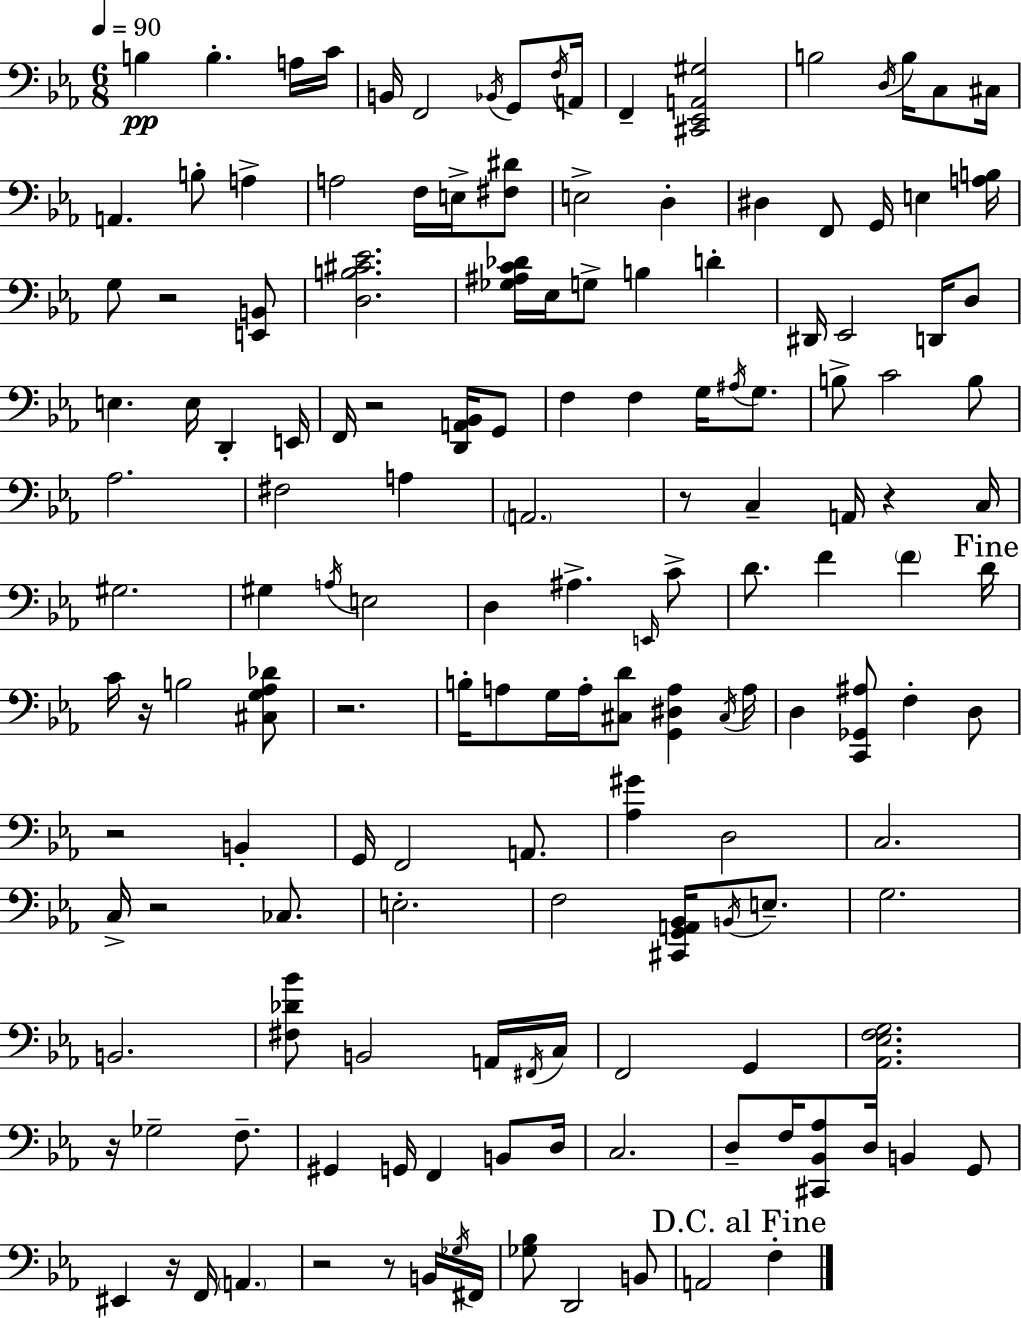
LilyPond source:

{
  \clef bass
  \numericTimeSignature
  \time 6/8
  \key c \minor
  \tempo 4 = 90
  b4\pp b4.-. a16 c'16 | b,16 f,2 \acciaccatura { bes,16 } g,8 \acciaccatura { f16 } a,16 | f,4-- <cis, ees, a, gis>2 | b2 \acciaccatura { d16 } b16 c8 cis16 | \break a,4. b8-. a4-> | a2 f16 e16-> <fis dis'>8 | e2-> d4-. | dis4 f,8 g,16 e4 <a b>16 | \break g8 r2 <e, b,>8 | <d b cis' ees'>2. | <ges ais c' des'>16 ees16 g8-> b4 d'4-. | dis,16 ees,2 d,16 d8 | \break e4. e16 d,4-. e,16 | f,16 r2 <d, a, bes,>16 g,8 | f4 f4 g16 \acciaccatura { ais16 } g8. | b8-> c'2 b8 | \break aes2. | fis2 a4 | \parenthesize a,2. | r8 c4-- a,16 r4 c16 | \break gis2. | gis4 \acciaccatura { a16 } e2 | d4 ais4.-> \grace { e,16 } c'8-> | d'8. f'4 \parenthesize f'4 d'16 | \break \once \override Score.RehearsalMark.break-visibility = #begin-of-line-invisible \once \override Score.RehearsalMark.self-alignment-X = #RIGHT \mark "Fine" c'16 r16 b2 <cis g aes des'>8 | r2. | b16-. a8 g16 a16-. <cis d'>8 <g, dis a>4 \acciaccatura { cis16 } a16 | d4 <c, ges, ais>8 f4-. d8 | \break r2 b,4-. | g,16 f,2 a,8. | <aes gis'>4 d2 | c2. | \break c16-> r2 ces8. | e2.-. | f2 <cis, g, a, bes,>16 \acciaccatura { b,16 } e8.-- | g2. | \break b,2. | <fis des' bes'>8 b,2 a,16 \acciaccatura { fis,16 } c16 | f,2 g,4 | <aes, ees f g>2. | \break r16 ges2-- f8.-- | gis,4 g,16 f,4 b,8 d16 | c2. | d8-- f16 <cis, bes, aes>8 d16 b,4 g,8 | \break eis,4 r16 f,16 \parenthesize a,4. | r2 r8 b,16 \acciaccatura { ges16 } fis,16 | <ges bes>8 d,2 b,8 | a,2 f4-. | \break \once \override Score.RehearsalMark.break-visibility = #begin-of-line-invisible \once \override Score.RehearsalMark.self-alignment-X = #RIGHT \mark "D.C. al Fine" \bar "|."
}